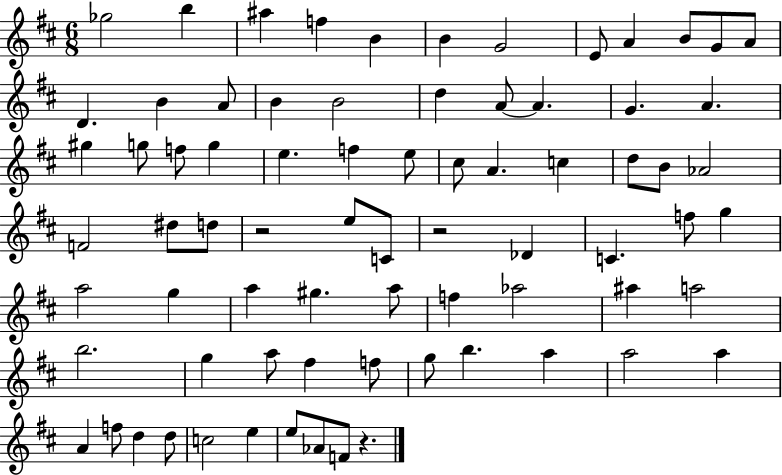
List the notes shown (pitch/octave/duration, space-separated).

Gb5/h B5/q A#5/q F5/q B4/q B4/q G4/h E4/e A4/q B4/e G4/e A4/e D4/q. B4/q A4/e B4/q B4/h D5/q A4/e A4/q. G4/q. A4/q. G#5/q G5/e F5/e G5/q E5/q. F5/q E5/e C#5/e A4/q. C5/q D5/e B4/e Ab4/h F4/h D#5/e D5/e R/h E5/e C4/e R/h Db4/q C4/q. F5/e G5/q A5/h G5/q A5/q G#5/q. A5/e F5/q Ab5/h A#5/q A5/h B5/h. G5/q A5/e F#5/q F5/e G5/e B5/q. A5/q A5/h A5/q A4/q F5/e D5/q D5/e C5/h E5/q E5/e Ab4/e F4/e R/q.